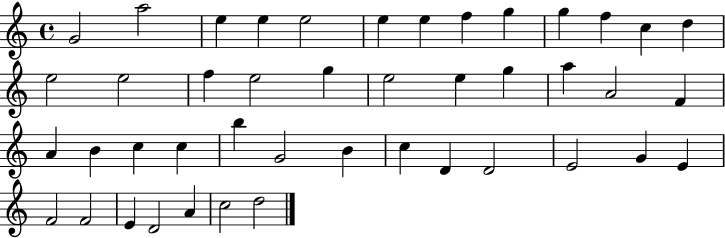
G4/h A5/h E5/q E5/q E5/h E5/q E5/q F5/q G5/q G5/q F5/q C5/q D5/q E5/h E5/h F5/q E5/h G5/q E5/h E5/q G5/q A5/q A4/h F4/q A4/q B4/q C5/q C5/q B5/q G4/h B4/q C5/q D4/q D4/h E4/h G4/q E4/q F4/h F4/h E4/q D4/h A4/q C5/h D5/h